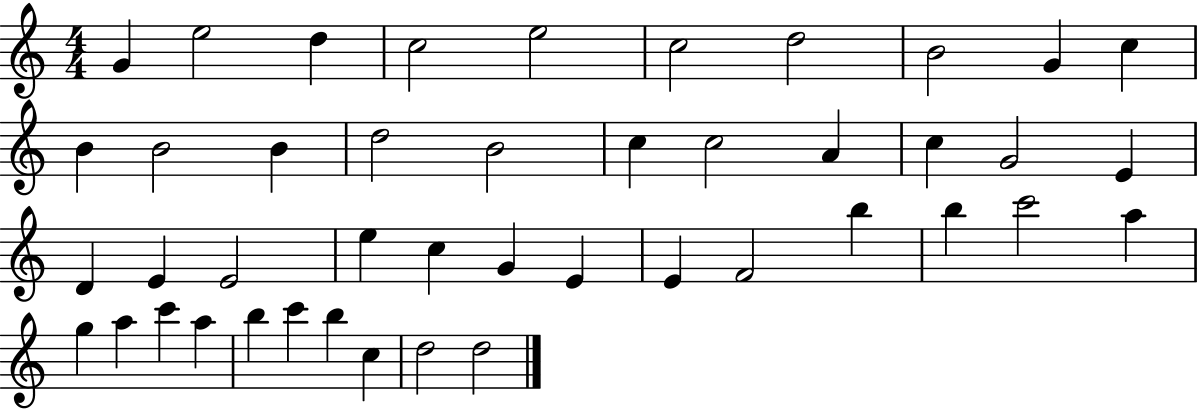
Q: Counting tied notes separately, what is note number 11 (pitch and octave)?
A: B4